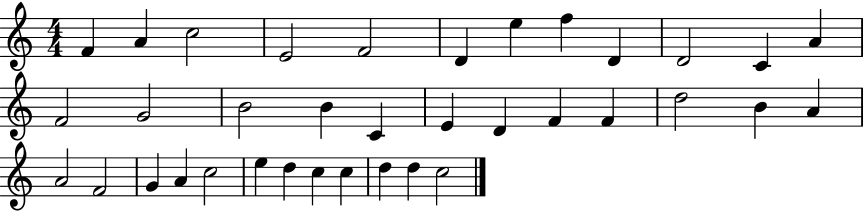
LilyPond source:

{
  \clef treble
  \numericTimeSignature
  \time 4/4
  \key c \major
  f'4 a'4 c''2 | e'2 f'2 | d'4 e''4 f''4 d'4 | d'2 c'4 a'4 | \break f'2 g'2 | b'2 b'4 c'4 | e'4 d'4 f'4 f'4 | d''2 b'4 a'4 | \break a'2 f'2 | g'4 a'4 c''2 | e''4 d''4 c''4 c''4 | d''4 d''4 c''2 | \break \bar "|."
}